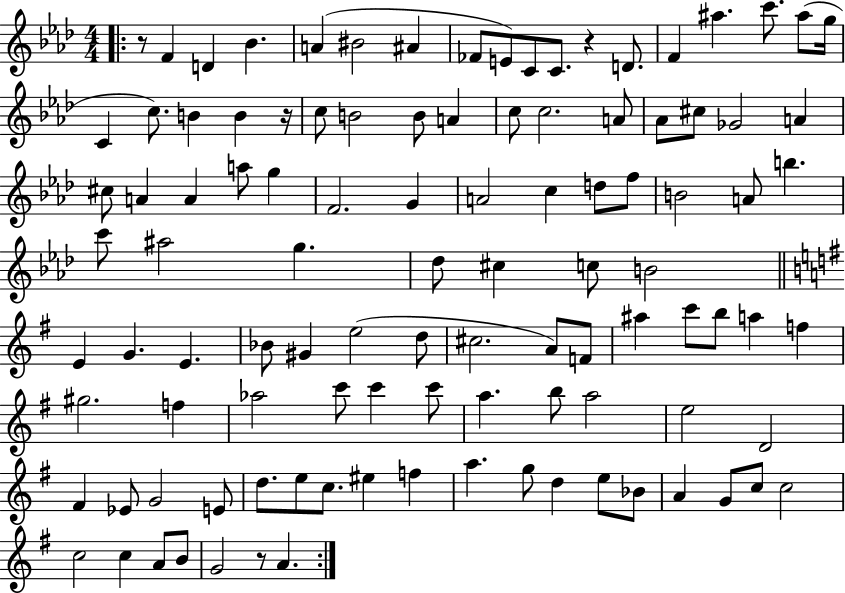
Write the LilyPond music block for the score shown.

{
  \clef treble
  \numericTimeSignature
  \time 4/4
  \key aes \major
  \repeat volta 2 { \bar ".|:" r8 f'4 d'4 bes'4. | a'4( bis'2 ais'4 | fes'8 e'8) c'8 c'8. r4 d'8. | f'4 ais''4. c'''8. ais''8( g''16 | \break c'4 c''8.) b'4 b'4 r16 | c''8 b'2 b'8 a'4 | c''8 c''2. a'8 | aes'8 cis''8 ges'2 a'4 | \break cis''8 a'4 a'4 a''8 g''4 | f'2. g'4 | a'2 c''4 d''8 f''8 | b'2 a'8 b''4. | \break c'''8 ais''2 g''4. | des''8 cis''4 c''8 b'2 | \bar "||" \break \key e \minor e'4 g'4. e'4. | bes'8 gis'4 e''2( d''8 | cis''2. a'8) f'8 | ais''4 c'''8 b''8 a''4 f''4 | \break gis''2. f''4 | aes''2 c'''8 c'''4 c'''8 | a''4. b''8 a''2 | e''2 d'2 | \break fis'4 ees'8 g'2 e'8 | d''8. e''8 c''8. eis''4 f''4 | a''4. g''8 d''4 e''8 bes'8 | a'4 g'8 c''8 c''2 | \break c''2 c''4 a'8 b'8 | g'2 r8 a'4. | }
}